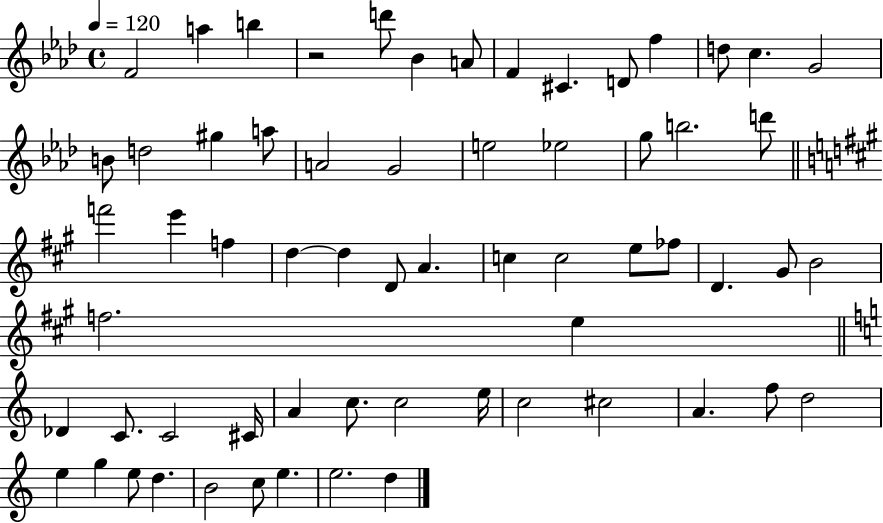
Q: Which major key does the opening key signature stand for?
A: Ab major